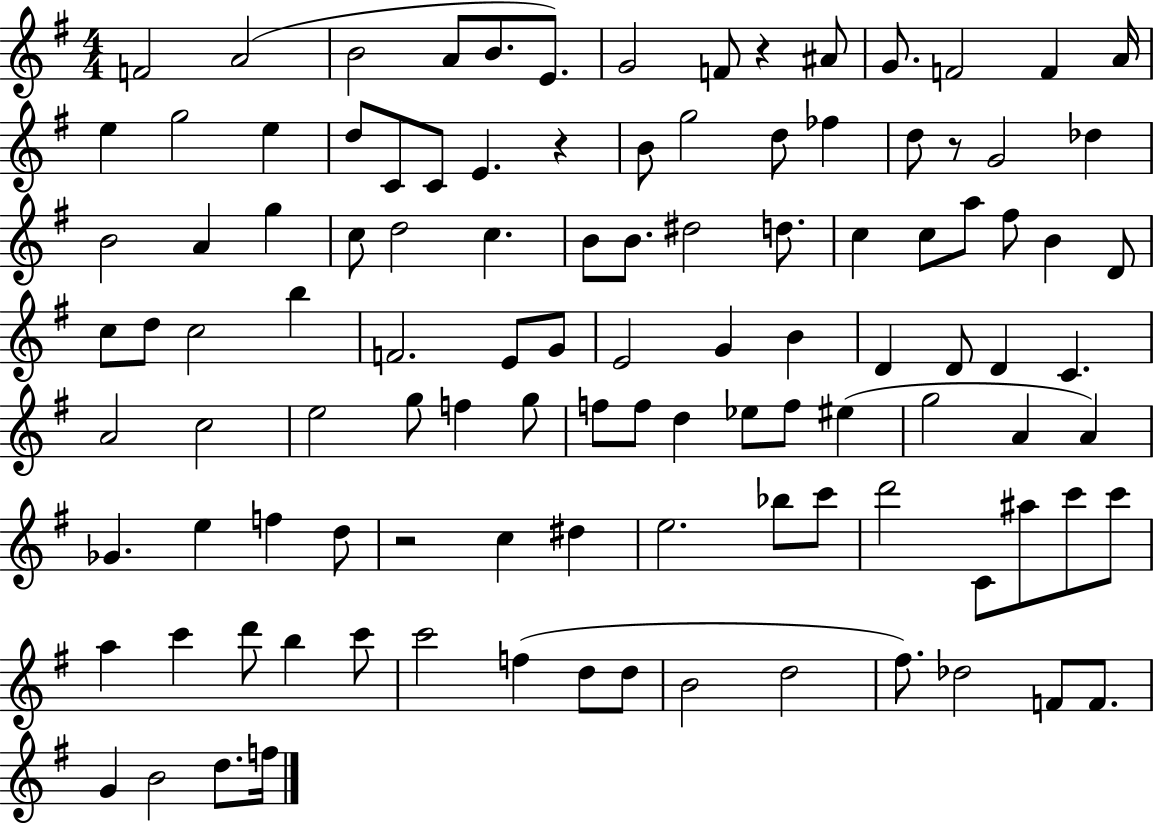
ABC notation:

X:1
T:
M:4/4
L:1/8
K:G
=F4 (A4 | B4 A B3/2 E3/2) | G4 =F z2 ^A | G3/2 =F4 =F2 A/2 |
e2 g4 e2 | d C C E3 z2 | B g4 d _f2 | d z G4 _d2 |
B4 A2 g2 | c d4 c3 | B B3/2 ^d4 =d3/2 | c2 c a f B2 D |
c d c4 b2 | =F6 E G | E4 G2 B2 | D2 D D2 C3 |
A4 c4 | e4 g =f2 g | =f =f d2 _e =f (^e2 | g4 A2 A2) |
_G3 e2 =f2 d | z4 c2 ^d2 | e6 _b c' | d'4 C ^a c' c' |
a2 c'2 d' b2 c' | c'4 (=f2 d d | B4 d4 | f3/2) _d4 =F =F3/2 |
G2 B4 d3/2 =f/2 |]